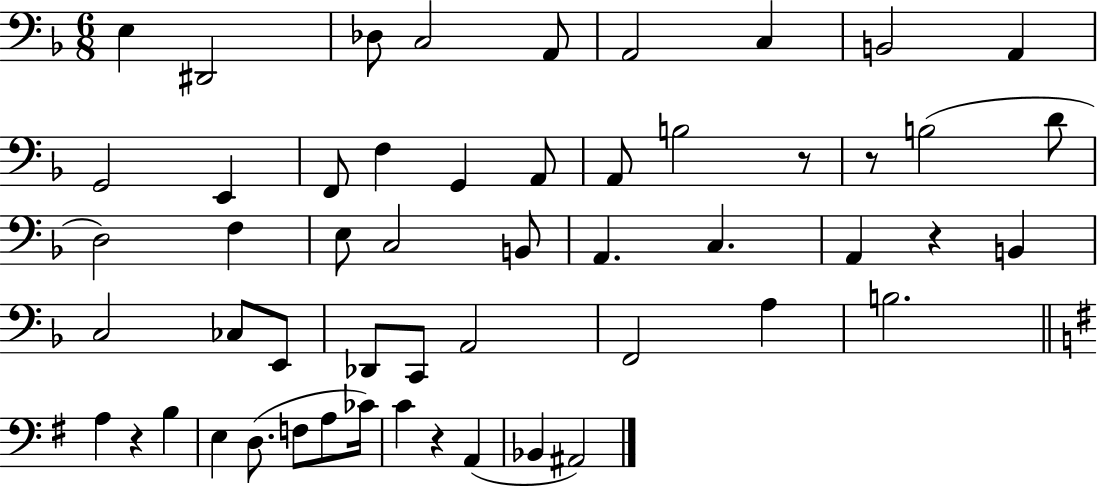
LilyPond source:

{
  \clef bass
  \numericTimeSignature
  \time 6/8
  \key f \major
  e4 dis,2 | des8 c2 a,8 | a,2 c4 | b,2 a,4 | \break g,2 e,4 | f,8 f4 g,4 a,8 | a,8 b2 r8 | r8 b2( d'8 | \break d2) f4 | e8 c2 b,8 | a,4. c4. | a,4 r4 b,4 | \break c2 ces8 e,8 | des,8 c,8 a,2 | f,2 a4 | b2. | \break \bar "||" \break \key e \minor a4 r4 b4 | e4 d8.( f8 a8 ces'16) | c'4 r4 a,4( | bes,4 ais,2) | \break \bar "|."
}